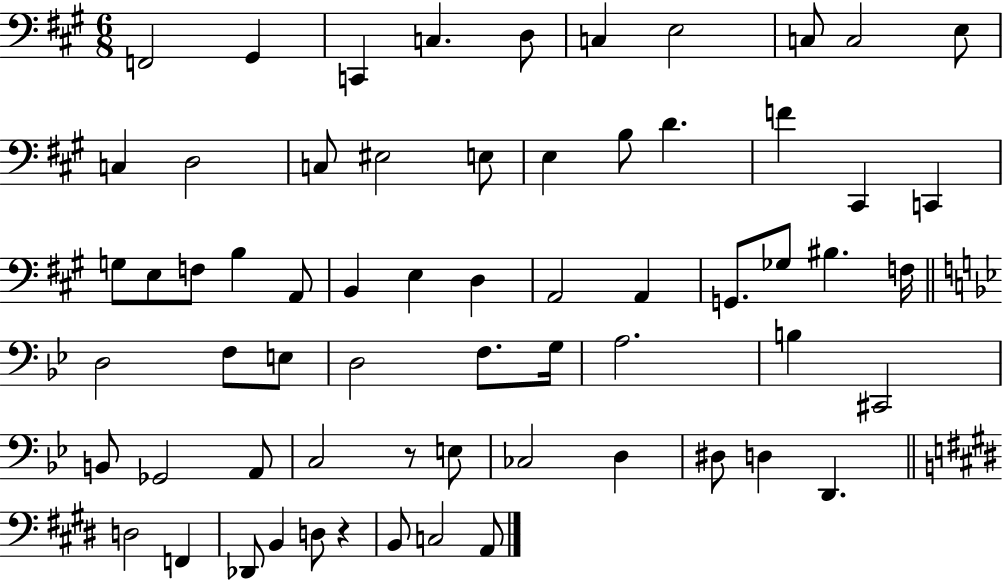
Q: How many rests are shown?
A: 2